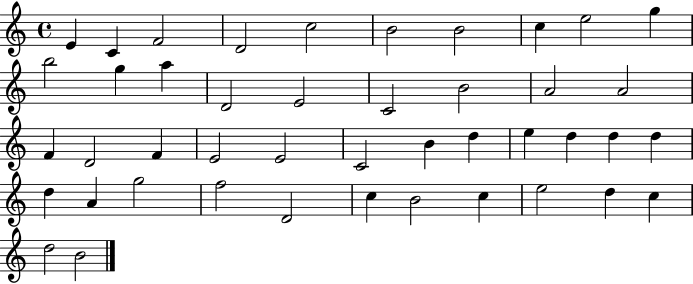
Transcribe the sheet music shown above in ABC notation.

X:1
T:
M:C
L:1/8
K:C
E2 C2 F4 | D4 c4 | B4 B4 | c2 e4 g2 |
b4 g2 a2 | D4 E4 | C4 B4 | A4 A4 |
F2 D4 F2 | E4 E4 | C4 B2 d2 | e2 d2 d2 d2 |
d2 A2 g4 | f4 D4 | c2 B4 c2 | e4 d2 c2 |
d4 B4 |]